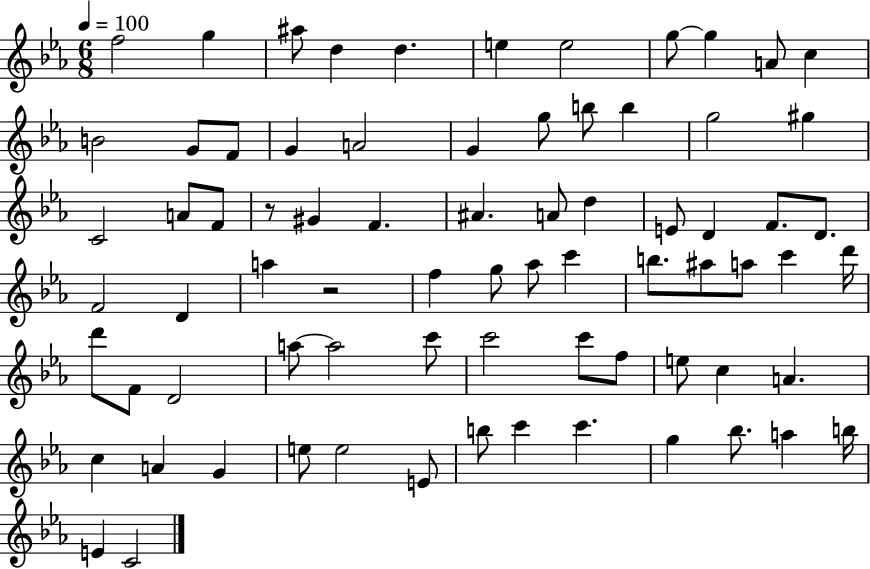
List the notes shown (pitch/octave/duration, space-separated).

F5/h G5/q A#5/e D5/q D5/q. E5/q E5/h G5/e G5/q A4/e C5/q B4/h G4/e F4/e G4/q A4/h G4/q G5/e B5/e B5/q G5/h G#5/q C4/h A4/e F4/e R/e G#4/q F4/q. A#4/q. A4/e D5/q E4/e D4/q F4/e. D4/e. F4/h D4/q A5/q R/h F5/q G5/e Ab5/e C6/q B5/e. A#5/e A5/e C6/q D6/s D6/e F4/e D4/h A5/e A5/h C6/e C6/h C6/e F5/e E5/e C5/q A4/q. C5/q A4/q G4/q E5/e E5/h E4/e B5/e C6/q C6/q. G5/q Bb5/e. A5/q B5/s E4/q C4/h